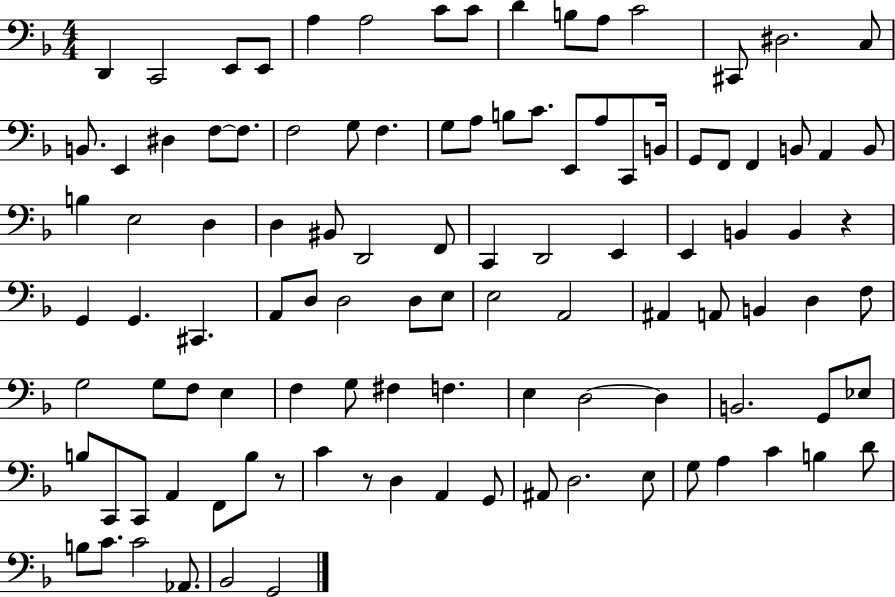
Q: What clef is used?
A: bass